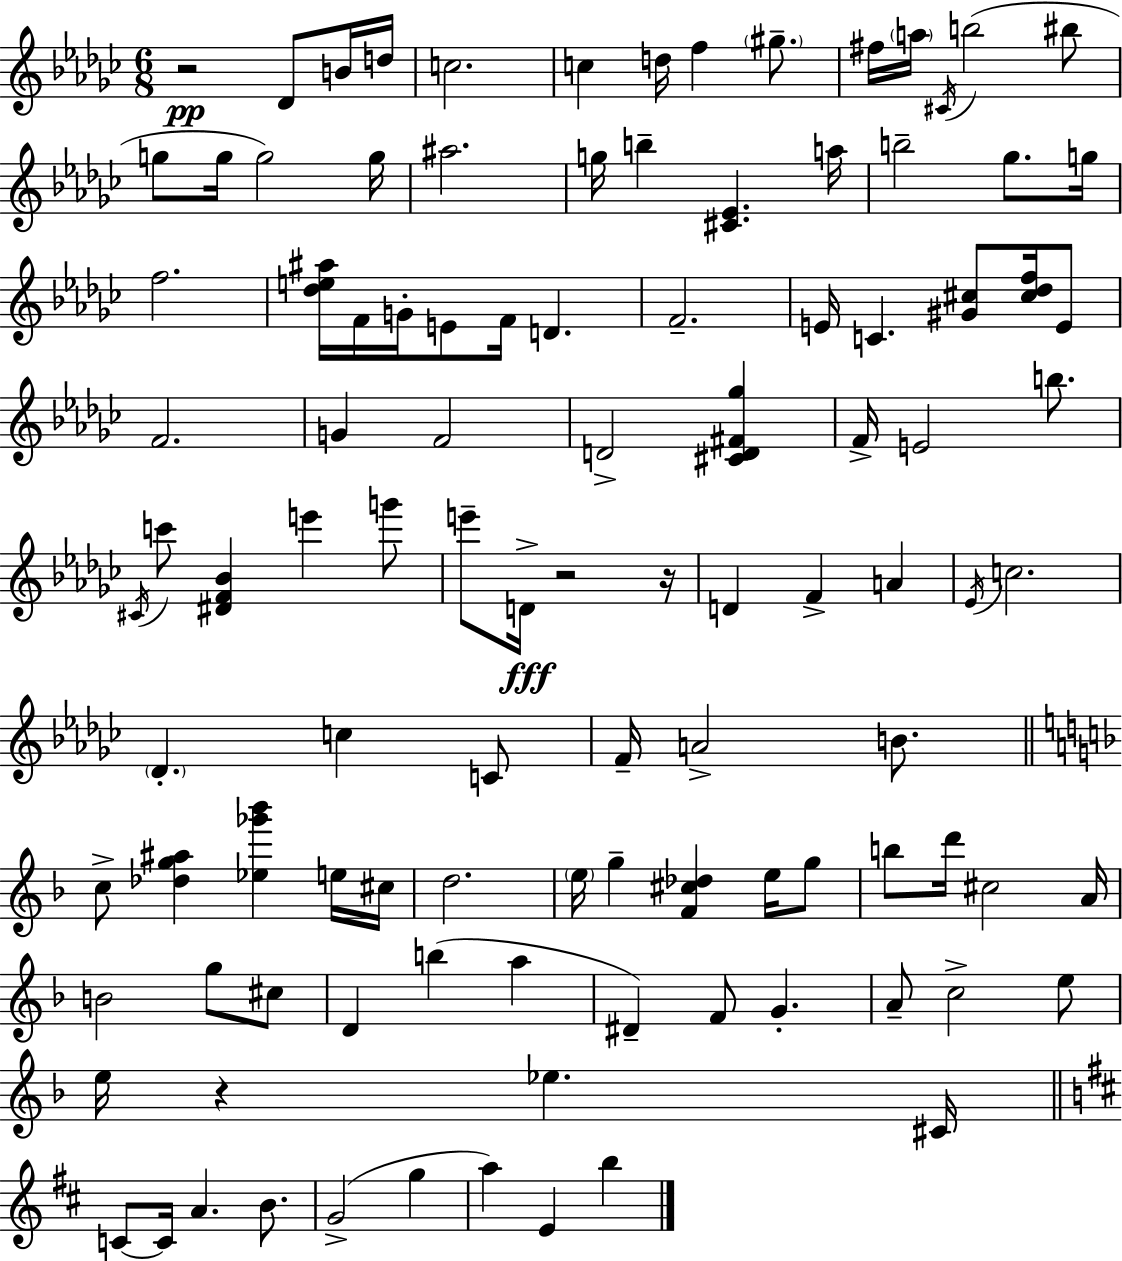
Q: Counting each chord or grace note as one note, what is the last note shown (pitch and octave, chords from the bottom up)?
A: B5